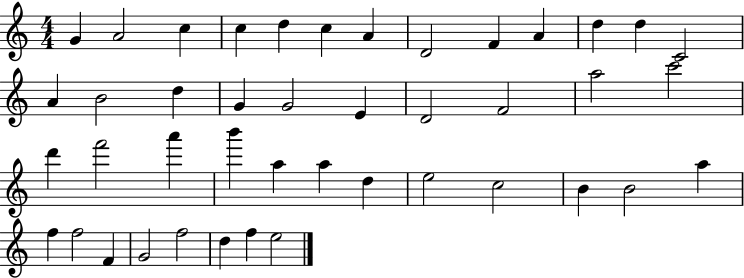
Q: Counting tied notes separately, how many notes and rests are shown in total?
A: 43